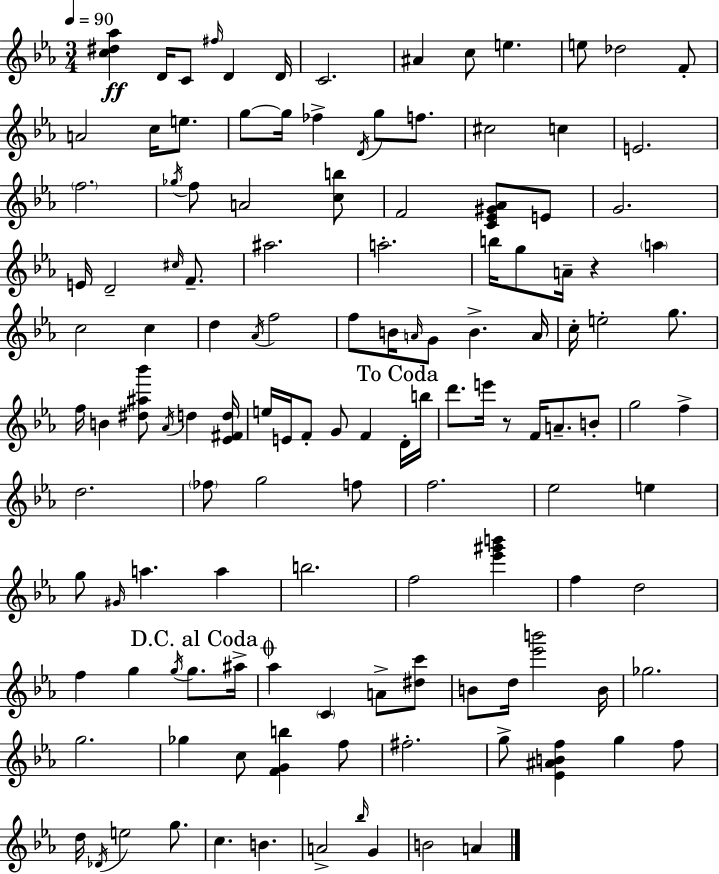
{
  \clef treble
  \numericTimeSignature
  \time 3/4
  \key ees \major
  \tempo 4 = 90
  <c'' dis'' aes''>4\ff d'16 c'8 \grace { fis''16 } d'4 d'16 | c'2. | ais'4 c''8 e''4. | e''8 des''2 f'8-. | \break a'2 c''16 e''8. | g''8~ g''16 fes''4-> \acciaccatura { d'16 } g''8 f''8. | cis''2 c''4 | e'2. | \break \parenthesize f''2. | \acciaccatura { ges''16 } f''8 a'2 <c'' b''>8 | f'2 <c' ees' gis' aes'>8 e'8 | g'2. | \break e'16 d'2-- \grace { cis''16 } f'8.-- | ais''2. | a''2.-. | b''16 g''8 a'16-- r4 \parenthesize a''4 | \break c''2 c''4 | d''4 \acciaccatura { aes'16 } f''2 | f''8 b'16 \grace { a'16 } g'8 b'4.-> a'16 | c''16-. e''2-. g''8. | \break f''16 b'4 <dis'' ais'' bes'''>8 \acciaccatura { aes'16 } d''4 <ees' fis' d''>16 | e''16 e'16 f'8-. g'8 f'4 d'16-. b''16 | \once \override Score.RehearsalMark.break-visibility = #begin-of-line-invisible \once \override Score.RehearsalMark.self-alignment-X = #RIGHT \mark "To Coda" d'''8. e'''16 r8 f'16 a'8.-- b'8-. | g''2 f''4-> | \break d''2. | \parenthesize fes''8 g''2 f''8 | f''2. | ees''2 e''4 | \break g''8 \grace { gis'16 } a''4. a''4 | b''2. | f''2 <ees''' gis''' b'''>4 | f''4 d''2 | \break f''4 g''4 \acciaccatura { g''16 } g''8. ais''16-> | \once \override Score.RehearsalMark.break-visibility = #begin-of-line-invisible \once \override Score.RehearsalMark.self-alignment-X = #RIGHT \mark "D.C. al Coda" <>^\markup { \musicglyph "scripts.coda" } aes''4 \parenthesize c'4 a'8-> <dis'' c'''>8 | b'8 d''16 <ees''' b'''>2 b'16 | ges''2. | \break g''2. | ges''4 c''8 <f' g' b''>4 f''8 | fis''2.-. | g''8-> <ees' ais' b' f''>4 g''4 f''8 | \break d''16 \acciaccatura { des'16 } e''2 g''8. | c''4. b'4. | a'2-> \grace { bes''16 } g'4 | b'2 a'4 | \break \bar "|."
}